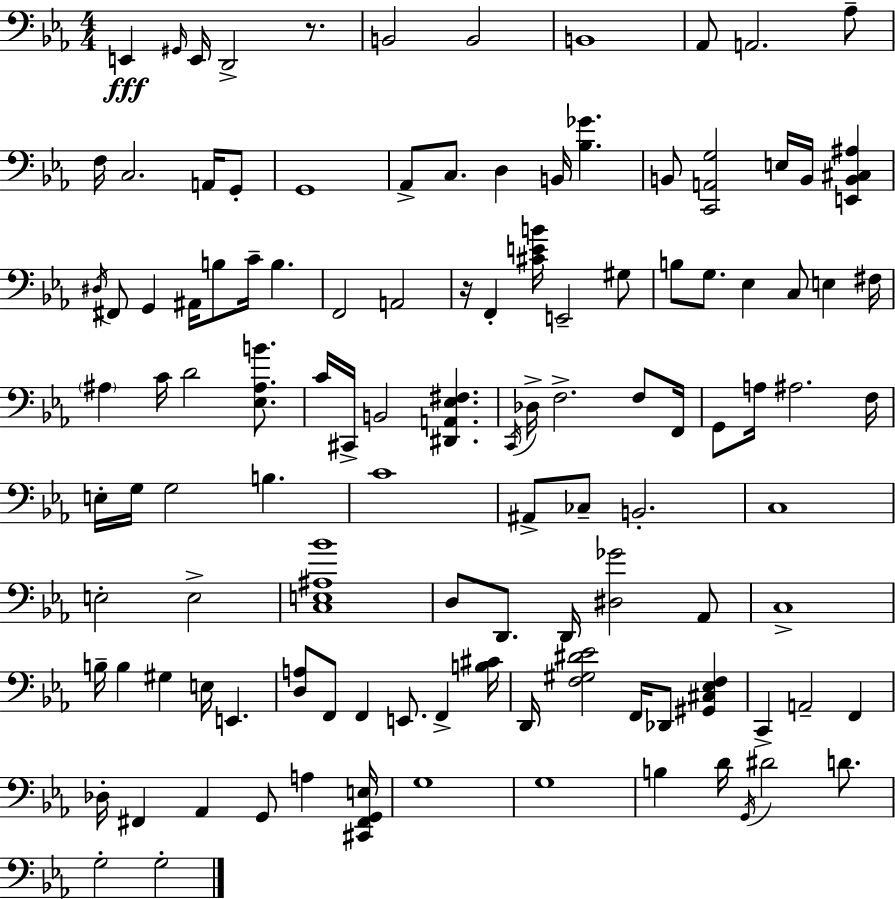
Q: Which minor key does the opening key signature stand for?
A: C minor